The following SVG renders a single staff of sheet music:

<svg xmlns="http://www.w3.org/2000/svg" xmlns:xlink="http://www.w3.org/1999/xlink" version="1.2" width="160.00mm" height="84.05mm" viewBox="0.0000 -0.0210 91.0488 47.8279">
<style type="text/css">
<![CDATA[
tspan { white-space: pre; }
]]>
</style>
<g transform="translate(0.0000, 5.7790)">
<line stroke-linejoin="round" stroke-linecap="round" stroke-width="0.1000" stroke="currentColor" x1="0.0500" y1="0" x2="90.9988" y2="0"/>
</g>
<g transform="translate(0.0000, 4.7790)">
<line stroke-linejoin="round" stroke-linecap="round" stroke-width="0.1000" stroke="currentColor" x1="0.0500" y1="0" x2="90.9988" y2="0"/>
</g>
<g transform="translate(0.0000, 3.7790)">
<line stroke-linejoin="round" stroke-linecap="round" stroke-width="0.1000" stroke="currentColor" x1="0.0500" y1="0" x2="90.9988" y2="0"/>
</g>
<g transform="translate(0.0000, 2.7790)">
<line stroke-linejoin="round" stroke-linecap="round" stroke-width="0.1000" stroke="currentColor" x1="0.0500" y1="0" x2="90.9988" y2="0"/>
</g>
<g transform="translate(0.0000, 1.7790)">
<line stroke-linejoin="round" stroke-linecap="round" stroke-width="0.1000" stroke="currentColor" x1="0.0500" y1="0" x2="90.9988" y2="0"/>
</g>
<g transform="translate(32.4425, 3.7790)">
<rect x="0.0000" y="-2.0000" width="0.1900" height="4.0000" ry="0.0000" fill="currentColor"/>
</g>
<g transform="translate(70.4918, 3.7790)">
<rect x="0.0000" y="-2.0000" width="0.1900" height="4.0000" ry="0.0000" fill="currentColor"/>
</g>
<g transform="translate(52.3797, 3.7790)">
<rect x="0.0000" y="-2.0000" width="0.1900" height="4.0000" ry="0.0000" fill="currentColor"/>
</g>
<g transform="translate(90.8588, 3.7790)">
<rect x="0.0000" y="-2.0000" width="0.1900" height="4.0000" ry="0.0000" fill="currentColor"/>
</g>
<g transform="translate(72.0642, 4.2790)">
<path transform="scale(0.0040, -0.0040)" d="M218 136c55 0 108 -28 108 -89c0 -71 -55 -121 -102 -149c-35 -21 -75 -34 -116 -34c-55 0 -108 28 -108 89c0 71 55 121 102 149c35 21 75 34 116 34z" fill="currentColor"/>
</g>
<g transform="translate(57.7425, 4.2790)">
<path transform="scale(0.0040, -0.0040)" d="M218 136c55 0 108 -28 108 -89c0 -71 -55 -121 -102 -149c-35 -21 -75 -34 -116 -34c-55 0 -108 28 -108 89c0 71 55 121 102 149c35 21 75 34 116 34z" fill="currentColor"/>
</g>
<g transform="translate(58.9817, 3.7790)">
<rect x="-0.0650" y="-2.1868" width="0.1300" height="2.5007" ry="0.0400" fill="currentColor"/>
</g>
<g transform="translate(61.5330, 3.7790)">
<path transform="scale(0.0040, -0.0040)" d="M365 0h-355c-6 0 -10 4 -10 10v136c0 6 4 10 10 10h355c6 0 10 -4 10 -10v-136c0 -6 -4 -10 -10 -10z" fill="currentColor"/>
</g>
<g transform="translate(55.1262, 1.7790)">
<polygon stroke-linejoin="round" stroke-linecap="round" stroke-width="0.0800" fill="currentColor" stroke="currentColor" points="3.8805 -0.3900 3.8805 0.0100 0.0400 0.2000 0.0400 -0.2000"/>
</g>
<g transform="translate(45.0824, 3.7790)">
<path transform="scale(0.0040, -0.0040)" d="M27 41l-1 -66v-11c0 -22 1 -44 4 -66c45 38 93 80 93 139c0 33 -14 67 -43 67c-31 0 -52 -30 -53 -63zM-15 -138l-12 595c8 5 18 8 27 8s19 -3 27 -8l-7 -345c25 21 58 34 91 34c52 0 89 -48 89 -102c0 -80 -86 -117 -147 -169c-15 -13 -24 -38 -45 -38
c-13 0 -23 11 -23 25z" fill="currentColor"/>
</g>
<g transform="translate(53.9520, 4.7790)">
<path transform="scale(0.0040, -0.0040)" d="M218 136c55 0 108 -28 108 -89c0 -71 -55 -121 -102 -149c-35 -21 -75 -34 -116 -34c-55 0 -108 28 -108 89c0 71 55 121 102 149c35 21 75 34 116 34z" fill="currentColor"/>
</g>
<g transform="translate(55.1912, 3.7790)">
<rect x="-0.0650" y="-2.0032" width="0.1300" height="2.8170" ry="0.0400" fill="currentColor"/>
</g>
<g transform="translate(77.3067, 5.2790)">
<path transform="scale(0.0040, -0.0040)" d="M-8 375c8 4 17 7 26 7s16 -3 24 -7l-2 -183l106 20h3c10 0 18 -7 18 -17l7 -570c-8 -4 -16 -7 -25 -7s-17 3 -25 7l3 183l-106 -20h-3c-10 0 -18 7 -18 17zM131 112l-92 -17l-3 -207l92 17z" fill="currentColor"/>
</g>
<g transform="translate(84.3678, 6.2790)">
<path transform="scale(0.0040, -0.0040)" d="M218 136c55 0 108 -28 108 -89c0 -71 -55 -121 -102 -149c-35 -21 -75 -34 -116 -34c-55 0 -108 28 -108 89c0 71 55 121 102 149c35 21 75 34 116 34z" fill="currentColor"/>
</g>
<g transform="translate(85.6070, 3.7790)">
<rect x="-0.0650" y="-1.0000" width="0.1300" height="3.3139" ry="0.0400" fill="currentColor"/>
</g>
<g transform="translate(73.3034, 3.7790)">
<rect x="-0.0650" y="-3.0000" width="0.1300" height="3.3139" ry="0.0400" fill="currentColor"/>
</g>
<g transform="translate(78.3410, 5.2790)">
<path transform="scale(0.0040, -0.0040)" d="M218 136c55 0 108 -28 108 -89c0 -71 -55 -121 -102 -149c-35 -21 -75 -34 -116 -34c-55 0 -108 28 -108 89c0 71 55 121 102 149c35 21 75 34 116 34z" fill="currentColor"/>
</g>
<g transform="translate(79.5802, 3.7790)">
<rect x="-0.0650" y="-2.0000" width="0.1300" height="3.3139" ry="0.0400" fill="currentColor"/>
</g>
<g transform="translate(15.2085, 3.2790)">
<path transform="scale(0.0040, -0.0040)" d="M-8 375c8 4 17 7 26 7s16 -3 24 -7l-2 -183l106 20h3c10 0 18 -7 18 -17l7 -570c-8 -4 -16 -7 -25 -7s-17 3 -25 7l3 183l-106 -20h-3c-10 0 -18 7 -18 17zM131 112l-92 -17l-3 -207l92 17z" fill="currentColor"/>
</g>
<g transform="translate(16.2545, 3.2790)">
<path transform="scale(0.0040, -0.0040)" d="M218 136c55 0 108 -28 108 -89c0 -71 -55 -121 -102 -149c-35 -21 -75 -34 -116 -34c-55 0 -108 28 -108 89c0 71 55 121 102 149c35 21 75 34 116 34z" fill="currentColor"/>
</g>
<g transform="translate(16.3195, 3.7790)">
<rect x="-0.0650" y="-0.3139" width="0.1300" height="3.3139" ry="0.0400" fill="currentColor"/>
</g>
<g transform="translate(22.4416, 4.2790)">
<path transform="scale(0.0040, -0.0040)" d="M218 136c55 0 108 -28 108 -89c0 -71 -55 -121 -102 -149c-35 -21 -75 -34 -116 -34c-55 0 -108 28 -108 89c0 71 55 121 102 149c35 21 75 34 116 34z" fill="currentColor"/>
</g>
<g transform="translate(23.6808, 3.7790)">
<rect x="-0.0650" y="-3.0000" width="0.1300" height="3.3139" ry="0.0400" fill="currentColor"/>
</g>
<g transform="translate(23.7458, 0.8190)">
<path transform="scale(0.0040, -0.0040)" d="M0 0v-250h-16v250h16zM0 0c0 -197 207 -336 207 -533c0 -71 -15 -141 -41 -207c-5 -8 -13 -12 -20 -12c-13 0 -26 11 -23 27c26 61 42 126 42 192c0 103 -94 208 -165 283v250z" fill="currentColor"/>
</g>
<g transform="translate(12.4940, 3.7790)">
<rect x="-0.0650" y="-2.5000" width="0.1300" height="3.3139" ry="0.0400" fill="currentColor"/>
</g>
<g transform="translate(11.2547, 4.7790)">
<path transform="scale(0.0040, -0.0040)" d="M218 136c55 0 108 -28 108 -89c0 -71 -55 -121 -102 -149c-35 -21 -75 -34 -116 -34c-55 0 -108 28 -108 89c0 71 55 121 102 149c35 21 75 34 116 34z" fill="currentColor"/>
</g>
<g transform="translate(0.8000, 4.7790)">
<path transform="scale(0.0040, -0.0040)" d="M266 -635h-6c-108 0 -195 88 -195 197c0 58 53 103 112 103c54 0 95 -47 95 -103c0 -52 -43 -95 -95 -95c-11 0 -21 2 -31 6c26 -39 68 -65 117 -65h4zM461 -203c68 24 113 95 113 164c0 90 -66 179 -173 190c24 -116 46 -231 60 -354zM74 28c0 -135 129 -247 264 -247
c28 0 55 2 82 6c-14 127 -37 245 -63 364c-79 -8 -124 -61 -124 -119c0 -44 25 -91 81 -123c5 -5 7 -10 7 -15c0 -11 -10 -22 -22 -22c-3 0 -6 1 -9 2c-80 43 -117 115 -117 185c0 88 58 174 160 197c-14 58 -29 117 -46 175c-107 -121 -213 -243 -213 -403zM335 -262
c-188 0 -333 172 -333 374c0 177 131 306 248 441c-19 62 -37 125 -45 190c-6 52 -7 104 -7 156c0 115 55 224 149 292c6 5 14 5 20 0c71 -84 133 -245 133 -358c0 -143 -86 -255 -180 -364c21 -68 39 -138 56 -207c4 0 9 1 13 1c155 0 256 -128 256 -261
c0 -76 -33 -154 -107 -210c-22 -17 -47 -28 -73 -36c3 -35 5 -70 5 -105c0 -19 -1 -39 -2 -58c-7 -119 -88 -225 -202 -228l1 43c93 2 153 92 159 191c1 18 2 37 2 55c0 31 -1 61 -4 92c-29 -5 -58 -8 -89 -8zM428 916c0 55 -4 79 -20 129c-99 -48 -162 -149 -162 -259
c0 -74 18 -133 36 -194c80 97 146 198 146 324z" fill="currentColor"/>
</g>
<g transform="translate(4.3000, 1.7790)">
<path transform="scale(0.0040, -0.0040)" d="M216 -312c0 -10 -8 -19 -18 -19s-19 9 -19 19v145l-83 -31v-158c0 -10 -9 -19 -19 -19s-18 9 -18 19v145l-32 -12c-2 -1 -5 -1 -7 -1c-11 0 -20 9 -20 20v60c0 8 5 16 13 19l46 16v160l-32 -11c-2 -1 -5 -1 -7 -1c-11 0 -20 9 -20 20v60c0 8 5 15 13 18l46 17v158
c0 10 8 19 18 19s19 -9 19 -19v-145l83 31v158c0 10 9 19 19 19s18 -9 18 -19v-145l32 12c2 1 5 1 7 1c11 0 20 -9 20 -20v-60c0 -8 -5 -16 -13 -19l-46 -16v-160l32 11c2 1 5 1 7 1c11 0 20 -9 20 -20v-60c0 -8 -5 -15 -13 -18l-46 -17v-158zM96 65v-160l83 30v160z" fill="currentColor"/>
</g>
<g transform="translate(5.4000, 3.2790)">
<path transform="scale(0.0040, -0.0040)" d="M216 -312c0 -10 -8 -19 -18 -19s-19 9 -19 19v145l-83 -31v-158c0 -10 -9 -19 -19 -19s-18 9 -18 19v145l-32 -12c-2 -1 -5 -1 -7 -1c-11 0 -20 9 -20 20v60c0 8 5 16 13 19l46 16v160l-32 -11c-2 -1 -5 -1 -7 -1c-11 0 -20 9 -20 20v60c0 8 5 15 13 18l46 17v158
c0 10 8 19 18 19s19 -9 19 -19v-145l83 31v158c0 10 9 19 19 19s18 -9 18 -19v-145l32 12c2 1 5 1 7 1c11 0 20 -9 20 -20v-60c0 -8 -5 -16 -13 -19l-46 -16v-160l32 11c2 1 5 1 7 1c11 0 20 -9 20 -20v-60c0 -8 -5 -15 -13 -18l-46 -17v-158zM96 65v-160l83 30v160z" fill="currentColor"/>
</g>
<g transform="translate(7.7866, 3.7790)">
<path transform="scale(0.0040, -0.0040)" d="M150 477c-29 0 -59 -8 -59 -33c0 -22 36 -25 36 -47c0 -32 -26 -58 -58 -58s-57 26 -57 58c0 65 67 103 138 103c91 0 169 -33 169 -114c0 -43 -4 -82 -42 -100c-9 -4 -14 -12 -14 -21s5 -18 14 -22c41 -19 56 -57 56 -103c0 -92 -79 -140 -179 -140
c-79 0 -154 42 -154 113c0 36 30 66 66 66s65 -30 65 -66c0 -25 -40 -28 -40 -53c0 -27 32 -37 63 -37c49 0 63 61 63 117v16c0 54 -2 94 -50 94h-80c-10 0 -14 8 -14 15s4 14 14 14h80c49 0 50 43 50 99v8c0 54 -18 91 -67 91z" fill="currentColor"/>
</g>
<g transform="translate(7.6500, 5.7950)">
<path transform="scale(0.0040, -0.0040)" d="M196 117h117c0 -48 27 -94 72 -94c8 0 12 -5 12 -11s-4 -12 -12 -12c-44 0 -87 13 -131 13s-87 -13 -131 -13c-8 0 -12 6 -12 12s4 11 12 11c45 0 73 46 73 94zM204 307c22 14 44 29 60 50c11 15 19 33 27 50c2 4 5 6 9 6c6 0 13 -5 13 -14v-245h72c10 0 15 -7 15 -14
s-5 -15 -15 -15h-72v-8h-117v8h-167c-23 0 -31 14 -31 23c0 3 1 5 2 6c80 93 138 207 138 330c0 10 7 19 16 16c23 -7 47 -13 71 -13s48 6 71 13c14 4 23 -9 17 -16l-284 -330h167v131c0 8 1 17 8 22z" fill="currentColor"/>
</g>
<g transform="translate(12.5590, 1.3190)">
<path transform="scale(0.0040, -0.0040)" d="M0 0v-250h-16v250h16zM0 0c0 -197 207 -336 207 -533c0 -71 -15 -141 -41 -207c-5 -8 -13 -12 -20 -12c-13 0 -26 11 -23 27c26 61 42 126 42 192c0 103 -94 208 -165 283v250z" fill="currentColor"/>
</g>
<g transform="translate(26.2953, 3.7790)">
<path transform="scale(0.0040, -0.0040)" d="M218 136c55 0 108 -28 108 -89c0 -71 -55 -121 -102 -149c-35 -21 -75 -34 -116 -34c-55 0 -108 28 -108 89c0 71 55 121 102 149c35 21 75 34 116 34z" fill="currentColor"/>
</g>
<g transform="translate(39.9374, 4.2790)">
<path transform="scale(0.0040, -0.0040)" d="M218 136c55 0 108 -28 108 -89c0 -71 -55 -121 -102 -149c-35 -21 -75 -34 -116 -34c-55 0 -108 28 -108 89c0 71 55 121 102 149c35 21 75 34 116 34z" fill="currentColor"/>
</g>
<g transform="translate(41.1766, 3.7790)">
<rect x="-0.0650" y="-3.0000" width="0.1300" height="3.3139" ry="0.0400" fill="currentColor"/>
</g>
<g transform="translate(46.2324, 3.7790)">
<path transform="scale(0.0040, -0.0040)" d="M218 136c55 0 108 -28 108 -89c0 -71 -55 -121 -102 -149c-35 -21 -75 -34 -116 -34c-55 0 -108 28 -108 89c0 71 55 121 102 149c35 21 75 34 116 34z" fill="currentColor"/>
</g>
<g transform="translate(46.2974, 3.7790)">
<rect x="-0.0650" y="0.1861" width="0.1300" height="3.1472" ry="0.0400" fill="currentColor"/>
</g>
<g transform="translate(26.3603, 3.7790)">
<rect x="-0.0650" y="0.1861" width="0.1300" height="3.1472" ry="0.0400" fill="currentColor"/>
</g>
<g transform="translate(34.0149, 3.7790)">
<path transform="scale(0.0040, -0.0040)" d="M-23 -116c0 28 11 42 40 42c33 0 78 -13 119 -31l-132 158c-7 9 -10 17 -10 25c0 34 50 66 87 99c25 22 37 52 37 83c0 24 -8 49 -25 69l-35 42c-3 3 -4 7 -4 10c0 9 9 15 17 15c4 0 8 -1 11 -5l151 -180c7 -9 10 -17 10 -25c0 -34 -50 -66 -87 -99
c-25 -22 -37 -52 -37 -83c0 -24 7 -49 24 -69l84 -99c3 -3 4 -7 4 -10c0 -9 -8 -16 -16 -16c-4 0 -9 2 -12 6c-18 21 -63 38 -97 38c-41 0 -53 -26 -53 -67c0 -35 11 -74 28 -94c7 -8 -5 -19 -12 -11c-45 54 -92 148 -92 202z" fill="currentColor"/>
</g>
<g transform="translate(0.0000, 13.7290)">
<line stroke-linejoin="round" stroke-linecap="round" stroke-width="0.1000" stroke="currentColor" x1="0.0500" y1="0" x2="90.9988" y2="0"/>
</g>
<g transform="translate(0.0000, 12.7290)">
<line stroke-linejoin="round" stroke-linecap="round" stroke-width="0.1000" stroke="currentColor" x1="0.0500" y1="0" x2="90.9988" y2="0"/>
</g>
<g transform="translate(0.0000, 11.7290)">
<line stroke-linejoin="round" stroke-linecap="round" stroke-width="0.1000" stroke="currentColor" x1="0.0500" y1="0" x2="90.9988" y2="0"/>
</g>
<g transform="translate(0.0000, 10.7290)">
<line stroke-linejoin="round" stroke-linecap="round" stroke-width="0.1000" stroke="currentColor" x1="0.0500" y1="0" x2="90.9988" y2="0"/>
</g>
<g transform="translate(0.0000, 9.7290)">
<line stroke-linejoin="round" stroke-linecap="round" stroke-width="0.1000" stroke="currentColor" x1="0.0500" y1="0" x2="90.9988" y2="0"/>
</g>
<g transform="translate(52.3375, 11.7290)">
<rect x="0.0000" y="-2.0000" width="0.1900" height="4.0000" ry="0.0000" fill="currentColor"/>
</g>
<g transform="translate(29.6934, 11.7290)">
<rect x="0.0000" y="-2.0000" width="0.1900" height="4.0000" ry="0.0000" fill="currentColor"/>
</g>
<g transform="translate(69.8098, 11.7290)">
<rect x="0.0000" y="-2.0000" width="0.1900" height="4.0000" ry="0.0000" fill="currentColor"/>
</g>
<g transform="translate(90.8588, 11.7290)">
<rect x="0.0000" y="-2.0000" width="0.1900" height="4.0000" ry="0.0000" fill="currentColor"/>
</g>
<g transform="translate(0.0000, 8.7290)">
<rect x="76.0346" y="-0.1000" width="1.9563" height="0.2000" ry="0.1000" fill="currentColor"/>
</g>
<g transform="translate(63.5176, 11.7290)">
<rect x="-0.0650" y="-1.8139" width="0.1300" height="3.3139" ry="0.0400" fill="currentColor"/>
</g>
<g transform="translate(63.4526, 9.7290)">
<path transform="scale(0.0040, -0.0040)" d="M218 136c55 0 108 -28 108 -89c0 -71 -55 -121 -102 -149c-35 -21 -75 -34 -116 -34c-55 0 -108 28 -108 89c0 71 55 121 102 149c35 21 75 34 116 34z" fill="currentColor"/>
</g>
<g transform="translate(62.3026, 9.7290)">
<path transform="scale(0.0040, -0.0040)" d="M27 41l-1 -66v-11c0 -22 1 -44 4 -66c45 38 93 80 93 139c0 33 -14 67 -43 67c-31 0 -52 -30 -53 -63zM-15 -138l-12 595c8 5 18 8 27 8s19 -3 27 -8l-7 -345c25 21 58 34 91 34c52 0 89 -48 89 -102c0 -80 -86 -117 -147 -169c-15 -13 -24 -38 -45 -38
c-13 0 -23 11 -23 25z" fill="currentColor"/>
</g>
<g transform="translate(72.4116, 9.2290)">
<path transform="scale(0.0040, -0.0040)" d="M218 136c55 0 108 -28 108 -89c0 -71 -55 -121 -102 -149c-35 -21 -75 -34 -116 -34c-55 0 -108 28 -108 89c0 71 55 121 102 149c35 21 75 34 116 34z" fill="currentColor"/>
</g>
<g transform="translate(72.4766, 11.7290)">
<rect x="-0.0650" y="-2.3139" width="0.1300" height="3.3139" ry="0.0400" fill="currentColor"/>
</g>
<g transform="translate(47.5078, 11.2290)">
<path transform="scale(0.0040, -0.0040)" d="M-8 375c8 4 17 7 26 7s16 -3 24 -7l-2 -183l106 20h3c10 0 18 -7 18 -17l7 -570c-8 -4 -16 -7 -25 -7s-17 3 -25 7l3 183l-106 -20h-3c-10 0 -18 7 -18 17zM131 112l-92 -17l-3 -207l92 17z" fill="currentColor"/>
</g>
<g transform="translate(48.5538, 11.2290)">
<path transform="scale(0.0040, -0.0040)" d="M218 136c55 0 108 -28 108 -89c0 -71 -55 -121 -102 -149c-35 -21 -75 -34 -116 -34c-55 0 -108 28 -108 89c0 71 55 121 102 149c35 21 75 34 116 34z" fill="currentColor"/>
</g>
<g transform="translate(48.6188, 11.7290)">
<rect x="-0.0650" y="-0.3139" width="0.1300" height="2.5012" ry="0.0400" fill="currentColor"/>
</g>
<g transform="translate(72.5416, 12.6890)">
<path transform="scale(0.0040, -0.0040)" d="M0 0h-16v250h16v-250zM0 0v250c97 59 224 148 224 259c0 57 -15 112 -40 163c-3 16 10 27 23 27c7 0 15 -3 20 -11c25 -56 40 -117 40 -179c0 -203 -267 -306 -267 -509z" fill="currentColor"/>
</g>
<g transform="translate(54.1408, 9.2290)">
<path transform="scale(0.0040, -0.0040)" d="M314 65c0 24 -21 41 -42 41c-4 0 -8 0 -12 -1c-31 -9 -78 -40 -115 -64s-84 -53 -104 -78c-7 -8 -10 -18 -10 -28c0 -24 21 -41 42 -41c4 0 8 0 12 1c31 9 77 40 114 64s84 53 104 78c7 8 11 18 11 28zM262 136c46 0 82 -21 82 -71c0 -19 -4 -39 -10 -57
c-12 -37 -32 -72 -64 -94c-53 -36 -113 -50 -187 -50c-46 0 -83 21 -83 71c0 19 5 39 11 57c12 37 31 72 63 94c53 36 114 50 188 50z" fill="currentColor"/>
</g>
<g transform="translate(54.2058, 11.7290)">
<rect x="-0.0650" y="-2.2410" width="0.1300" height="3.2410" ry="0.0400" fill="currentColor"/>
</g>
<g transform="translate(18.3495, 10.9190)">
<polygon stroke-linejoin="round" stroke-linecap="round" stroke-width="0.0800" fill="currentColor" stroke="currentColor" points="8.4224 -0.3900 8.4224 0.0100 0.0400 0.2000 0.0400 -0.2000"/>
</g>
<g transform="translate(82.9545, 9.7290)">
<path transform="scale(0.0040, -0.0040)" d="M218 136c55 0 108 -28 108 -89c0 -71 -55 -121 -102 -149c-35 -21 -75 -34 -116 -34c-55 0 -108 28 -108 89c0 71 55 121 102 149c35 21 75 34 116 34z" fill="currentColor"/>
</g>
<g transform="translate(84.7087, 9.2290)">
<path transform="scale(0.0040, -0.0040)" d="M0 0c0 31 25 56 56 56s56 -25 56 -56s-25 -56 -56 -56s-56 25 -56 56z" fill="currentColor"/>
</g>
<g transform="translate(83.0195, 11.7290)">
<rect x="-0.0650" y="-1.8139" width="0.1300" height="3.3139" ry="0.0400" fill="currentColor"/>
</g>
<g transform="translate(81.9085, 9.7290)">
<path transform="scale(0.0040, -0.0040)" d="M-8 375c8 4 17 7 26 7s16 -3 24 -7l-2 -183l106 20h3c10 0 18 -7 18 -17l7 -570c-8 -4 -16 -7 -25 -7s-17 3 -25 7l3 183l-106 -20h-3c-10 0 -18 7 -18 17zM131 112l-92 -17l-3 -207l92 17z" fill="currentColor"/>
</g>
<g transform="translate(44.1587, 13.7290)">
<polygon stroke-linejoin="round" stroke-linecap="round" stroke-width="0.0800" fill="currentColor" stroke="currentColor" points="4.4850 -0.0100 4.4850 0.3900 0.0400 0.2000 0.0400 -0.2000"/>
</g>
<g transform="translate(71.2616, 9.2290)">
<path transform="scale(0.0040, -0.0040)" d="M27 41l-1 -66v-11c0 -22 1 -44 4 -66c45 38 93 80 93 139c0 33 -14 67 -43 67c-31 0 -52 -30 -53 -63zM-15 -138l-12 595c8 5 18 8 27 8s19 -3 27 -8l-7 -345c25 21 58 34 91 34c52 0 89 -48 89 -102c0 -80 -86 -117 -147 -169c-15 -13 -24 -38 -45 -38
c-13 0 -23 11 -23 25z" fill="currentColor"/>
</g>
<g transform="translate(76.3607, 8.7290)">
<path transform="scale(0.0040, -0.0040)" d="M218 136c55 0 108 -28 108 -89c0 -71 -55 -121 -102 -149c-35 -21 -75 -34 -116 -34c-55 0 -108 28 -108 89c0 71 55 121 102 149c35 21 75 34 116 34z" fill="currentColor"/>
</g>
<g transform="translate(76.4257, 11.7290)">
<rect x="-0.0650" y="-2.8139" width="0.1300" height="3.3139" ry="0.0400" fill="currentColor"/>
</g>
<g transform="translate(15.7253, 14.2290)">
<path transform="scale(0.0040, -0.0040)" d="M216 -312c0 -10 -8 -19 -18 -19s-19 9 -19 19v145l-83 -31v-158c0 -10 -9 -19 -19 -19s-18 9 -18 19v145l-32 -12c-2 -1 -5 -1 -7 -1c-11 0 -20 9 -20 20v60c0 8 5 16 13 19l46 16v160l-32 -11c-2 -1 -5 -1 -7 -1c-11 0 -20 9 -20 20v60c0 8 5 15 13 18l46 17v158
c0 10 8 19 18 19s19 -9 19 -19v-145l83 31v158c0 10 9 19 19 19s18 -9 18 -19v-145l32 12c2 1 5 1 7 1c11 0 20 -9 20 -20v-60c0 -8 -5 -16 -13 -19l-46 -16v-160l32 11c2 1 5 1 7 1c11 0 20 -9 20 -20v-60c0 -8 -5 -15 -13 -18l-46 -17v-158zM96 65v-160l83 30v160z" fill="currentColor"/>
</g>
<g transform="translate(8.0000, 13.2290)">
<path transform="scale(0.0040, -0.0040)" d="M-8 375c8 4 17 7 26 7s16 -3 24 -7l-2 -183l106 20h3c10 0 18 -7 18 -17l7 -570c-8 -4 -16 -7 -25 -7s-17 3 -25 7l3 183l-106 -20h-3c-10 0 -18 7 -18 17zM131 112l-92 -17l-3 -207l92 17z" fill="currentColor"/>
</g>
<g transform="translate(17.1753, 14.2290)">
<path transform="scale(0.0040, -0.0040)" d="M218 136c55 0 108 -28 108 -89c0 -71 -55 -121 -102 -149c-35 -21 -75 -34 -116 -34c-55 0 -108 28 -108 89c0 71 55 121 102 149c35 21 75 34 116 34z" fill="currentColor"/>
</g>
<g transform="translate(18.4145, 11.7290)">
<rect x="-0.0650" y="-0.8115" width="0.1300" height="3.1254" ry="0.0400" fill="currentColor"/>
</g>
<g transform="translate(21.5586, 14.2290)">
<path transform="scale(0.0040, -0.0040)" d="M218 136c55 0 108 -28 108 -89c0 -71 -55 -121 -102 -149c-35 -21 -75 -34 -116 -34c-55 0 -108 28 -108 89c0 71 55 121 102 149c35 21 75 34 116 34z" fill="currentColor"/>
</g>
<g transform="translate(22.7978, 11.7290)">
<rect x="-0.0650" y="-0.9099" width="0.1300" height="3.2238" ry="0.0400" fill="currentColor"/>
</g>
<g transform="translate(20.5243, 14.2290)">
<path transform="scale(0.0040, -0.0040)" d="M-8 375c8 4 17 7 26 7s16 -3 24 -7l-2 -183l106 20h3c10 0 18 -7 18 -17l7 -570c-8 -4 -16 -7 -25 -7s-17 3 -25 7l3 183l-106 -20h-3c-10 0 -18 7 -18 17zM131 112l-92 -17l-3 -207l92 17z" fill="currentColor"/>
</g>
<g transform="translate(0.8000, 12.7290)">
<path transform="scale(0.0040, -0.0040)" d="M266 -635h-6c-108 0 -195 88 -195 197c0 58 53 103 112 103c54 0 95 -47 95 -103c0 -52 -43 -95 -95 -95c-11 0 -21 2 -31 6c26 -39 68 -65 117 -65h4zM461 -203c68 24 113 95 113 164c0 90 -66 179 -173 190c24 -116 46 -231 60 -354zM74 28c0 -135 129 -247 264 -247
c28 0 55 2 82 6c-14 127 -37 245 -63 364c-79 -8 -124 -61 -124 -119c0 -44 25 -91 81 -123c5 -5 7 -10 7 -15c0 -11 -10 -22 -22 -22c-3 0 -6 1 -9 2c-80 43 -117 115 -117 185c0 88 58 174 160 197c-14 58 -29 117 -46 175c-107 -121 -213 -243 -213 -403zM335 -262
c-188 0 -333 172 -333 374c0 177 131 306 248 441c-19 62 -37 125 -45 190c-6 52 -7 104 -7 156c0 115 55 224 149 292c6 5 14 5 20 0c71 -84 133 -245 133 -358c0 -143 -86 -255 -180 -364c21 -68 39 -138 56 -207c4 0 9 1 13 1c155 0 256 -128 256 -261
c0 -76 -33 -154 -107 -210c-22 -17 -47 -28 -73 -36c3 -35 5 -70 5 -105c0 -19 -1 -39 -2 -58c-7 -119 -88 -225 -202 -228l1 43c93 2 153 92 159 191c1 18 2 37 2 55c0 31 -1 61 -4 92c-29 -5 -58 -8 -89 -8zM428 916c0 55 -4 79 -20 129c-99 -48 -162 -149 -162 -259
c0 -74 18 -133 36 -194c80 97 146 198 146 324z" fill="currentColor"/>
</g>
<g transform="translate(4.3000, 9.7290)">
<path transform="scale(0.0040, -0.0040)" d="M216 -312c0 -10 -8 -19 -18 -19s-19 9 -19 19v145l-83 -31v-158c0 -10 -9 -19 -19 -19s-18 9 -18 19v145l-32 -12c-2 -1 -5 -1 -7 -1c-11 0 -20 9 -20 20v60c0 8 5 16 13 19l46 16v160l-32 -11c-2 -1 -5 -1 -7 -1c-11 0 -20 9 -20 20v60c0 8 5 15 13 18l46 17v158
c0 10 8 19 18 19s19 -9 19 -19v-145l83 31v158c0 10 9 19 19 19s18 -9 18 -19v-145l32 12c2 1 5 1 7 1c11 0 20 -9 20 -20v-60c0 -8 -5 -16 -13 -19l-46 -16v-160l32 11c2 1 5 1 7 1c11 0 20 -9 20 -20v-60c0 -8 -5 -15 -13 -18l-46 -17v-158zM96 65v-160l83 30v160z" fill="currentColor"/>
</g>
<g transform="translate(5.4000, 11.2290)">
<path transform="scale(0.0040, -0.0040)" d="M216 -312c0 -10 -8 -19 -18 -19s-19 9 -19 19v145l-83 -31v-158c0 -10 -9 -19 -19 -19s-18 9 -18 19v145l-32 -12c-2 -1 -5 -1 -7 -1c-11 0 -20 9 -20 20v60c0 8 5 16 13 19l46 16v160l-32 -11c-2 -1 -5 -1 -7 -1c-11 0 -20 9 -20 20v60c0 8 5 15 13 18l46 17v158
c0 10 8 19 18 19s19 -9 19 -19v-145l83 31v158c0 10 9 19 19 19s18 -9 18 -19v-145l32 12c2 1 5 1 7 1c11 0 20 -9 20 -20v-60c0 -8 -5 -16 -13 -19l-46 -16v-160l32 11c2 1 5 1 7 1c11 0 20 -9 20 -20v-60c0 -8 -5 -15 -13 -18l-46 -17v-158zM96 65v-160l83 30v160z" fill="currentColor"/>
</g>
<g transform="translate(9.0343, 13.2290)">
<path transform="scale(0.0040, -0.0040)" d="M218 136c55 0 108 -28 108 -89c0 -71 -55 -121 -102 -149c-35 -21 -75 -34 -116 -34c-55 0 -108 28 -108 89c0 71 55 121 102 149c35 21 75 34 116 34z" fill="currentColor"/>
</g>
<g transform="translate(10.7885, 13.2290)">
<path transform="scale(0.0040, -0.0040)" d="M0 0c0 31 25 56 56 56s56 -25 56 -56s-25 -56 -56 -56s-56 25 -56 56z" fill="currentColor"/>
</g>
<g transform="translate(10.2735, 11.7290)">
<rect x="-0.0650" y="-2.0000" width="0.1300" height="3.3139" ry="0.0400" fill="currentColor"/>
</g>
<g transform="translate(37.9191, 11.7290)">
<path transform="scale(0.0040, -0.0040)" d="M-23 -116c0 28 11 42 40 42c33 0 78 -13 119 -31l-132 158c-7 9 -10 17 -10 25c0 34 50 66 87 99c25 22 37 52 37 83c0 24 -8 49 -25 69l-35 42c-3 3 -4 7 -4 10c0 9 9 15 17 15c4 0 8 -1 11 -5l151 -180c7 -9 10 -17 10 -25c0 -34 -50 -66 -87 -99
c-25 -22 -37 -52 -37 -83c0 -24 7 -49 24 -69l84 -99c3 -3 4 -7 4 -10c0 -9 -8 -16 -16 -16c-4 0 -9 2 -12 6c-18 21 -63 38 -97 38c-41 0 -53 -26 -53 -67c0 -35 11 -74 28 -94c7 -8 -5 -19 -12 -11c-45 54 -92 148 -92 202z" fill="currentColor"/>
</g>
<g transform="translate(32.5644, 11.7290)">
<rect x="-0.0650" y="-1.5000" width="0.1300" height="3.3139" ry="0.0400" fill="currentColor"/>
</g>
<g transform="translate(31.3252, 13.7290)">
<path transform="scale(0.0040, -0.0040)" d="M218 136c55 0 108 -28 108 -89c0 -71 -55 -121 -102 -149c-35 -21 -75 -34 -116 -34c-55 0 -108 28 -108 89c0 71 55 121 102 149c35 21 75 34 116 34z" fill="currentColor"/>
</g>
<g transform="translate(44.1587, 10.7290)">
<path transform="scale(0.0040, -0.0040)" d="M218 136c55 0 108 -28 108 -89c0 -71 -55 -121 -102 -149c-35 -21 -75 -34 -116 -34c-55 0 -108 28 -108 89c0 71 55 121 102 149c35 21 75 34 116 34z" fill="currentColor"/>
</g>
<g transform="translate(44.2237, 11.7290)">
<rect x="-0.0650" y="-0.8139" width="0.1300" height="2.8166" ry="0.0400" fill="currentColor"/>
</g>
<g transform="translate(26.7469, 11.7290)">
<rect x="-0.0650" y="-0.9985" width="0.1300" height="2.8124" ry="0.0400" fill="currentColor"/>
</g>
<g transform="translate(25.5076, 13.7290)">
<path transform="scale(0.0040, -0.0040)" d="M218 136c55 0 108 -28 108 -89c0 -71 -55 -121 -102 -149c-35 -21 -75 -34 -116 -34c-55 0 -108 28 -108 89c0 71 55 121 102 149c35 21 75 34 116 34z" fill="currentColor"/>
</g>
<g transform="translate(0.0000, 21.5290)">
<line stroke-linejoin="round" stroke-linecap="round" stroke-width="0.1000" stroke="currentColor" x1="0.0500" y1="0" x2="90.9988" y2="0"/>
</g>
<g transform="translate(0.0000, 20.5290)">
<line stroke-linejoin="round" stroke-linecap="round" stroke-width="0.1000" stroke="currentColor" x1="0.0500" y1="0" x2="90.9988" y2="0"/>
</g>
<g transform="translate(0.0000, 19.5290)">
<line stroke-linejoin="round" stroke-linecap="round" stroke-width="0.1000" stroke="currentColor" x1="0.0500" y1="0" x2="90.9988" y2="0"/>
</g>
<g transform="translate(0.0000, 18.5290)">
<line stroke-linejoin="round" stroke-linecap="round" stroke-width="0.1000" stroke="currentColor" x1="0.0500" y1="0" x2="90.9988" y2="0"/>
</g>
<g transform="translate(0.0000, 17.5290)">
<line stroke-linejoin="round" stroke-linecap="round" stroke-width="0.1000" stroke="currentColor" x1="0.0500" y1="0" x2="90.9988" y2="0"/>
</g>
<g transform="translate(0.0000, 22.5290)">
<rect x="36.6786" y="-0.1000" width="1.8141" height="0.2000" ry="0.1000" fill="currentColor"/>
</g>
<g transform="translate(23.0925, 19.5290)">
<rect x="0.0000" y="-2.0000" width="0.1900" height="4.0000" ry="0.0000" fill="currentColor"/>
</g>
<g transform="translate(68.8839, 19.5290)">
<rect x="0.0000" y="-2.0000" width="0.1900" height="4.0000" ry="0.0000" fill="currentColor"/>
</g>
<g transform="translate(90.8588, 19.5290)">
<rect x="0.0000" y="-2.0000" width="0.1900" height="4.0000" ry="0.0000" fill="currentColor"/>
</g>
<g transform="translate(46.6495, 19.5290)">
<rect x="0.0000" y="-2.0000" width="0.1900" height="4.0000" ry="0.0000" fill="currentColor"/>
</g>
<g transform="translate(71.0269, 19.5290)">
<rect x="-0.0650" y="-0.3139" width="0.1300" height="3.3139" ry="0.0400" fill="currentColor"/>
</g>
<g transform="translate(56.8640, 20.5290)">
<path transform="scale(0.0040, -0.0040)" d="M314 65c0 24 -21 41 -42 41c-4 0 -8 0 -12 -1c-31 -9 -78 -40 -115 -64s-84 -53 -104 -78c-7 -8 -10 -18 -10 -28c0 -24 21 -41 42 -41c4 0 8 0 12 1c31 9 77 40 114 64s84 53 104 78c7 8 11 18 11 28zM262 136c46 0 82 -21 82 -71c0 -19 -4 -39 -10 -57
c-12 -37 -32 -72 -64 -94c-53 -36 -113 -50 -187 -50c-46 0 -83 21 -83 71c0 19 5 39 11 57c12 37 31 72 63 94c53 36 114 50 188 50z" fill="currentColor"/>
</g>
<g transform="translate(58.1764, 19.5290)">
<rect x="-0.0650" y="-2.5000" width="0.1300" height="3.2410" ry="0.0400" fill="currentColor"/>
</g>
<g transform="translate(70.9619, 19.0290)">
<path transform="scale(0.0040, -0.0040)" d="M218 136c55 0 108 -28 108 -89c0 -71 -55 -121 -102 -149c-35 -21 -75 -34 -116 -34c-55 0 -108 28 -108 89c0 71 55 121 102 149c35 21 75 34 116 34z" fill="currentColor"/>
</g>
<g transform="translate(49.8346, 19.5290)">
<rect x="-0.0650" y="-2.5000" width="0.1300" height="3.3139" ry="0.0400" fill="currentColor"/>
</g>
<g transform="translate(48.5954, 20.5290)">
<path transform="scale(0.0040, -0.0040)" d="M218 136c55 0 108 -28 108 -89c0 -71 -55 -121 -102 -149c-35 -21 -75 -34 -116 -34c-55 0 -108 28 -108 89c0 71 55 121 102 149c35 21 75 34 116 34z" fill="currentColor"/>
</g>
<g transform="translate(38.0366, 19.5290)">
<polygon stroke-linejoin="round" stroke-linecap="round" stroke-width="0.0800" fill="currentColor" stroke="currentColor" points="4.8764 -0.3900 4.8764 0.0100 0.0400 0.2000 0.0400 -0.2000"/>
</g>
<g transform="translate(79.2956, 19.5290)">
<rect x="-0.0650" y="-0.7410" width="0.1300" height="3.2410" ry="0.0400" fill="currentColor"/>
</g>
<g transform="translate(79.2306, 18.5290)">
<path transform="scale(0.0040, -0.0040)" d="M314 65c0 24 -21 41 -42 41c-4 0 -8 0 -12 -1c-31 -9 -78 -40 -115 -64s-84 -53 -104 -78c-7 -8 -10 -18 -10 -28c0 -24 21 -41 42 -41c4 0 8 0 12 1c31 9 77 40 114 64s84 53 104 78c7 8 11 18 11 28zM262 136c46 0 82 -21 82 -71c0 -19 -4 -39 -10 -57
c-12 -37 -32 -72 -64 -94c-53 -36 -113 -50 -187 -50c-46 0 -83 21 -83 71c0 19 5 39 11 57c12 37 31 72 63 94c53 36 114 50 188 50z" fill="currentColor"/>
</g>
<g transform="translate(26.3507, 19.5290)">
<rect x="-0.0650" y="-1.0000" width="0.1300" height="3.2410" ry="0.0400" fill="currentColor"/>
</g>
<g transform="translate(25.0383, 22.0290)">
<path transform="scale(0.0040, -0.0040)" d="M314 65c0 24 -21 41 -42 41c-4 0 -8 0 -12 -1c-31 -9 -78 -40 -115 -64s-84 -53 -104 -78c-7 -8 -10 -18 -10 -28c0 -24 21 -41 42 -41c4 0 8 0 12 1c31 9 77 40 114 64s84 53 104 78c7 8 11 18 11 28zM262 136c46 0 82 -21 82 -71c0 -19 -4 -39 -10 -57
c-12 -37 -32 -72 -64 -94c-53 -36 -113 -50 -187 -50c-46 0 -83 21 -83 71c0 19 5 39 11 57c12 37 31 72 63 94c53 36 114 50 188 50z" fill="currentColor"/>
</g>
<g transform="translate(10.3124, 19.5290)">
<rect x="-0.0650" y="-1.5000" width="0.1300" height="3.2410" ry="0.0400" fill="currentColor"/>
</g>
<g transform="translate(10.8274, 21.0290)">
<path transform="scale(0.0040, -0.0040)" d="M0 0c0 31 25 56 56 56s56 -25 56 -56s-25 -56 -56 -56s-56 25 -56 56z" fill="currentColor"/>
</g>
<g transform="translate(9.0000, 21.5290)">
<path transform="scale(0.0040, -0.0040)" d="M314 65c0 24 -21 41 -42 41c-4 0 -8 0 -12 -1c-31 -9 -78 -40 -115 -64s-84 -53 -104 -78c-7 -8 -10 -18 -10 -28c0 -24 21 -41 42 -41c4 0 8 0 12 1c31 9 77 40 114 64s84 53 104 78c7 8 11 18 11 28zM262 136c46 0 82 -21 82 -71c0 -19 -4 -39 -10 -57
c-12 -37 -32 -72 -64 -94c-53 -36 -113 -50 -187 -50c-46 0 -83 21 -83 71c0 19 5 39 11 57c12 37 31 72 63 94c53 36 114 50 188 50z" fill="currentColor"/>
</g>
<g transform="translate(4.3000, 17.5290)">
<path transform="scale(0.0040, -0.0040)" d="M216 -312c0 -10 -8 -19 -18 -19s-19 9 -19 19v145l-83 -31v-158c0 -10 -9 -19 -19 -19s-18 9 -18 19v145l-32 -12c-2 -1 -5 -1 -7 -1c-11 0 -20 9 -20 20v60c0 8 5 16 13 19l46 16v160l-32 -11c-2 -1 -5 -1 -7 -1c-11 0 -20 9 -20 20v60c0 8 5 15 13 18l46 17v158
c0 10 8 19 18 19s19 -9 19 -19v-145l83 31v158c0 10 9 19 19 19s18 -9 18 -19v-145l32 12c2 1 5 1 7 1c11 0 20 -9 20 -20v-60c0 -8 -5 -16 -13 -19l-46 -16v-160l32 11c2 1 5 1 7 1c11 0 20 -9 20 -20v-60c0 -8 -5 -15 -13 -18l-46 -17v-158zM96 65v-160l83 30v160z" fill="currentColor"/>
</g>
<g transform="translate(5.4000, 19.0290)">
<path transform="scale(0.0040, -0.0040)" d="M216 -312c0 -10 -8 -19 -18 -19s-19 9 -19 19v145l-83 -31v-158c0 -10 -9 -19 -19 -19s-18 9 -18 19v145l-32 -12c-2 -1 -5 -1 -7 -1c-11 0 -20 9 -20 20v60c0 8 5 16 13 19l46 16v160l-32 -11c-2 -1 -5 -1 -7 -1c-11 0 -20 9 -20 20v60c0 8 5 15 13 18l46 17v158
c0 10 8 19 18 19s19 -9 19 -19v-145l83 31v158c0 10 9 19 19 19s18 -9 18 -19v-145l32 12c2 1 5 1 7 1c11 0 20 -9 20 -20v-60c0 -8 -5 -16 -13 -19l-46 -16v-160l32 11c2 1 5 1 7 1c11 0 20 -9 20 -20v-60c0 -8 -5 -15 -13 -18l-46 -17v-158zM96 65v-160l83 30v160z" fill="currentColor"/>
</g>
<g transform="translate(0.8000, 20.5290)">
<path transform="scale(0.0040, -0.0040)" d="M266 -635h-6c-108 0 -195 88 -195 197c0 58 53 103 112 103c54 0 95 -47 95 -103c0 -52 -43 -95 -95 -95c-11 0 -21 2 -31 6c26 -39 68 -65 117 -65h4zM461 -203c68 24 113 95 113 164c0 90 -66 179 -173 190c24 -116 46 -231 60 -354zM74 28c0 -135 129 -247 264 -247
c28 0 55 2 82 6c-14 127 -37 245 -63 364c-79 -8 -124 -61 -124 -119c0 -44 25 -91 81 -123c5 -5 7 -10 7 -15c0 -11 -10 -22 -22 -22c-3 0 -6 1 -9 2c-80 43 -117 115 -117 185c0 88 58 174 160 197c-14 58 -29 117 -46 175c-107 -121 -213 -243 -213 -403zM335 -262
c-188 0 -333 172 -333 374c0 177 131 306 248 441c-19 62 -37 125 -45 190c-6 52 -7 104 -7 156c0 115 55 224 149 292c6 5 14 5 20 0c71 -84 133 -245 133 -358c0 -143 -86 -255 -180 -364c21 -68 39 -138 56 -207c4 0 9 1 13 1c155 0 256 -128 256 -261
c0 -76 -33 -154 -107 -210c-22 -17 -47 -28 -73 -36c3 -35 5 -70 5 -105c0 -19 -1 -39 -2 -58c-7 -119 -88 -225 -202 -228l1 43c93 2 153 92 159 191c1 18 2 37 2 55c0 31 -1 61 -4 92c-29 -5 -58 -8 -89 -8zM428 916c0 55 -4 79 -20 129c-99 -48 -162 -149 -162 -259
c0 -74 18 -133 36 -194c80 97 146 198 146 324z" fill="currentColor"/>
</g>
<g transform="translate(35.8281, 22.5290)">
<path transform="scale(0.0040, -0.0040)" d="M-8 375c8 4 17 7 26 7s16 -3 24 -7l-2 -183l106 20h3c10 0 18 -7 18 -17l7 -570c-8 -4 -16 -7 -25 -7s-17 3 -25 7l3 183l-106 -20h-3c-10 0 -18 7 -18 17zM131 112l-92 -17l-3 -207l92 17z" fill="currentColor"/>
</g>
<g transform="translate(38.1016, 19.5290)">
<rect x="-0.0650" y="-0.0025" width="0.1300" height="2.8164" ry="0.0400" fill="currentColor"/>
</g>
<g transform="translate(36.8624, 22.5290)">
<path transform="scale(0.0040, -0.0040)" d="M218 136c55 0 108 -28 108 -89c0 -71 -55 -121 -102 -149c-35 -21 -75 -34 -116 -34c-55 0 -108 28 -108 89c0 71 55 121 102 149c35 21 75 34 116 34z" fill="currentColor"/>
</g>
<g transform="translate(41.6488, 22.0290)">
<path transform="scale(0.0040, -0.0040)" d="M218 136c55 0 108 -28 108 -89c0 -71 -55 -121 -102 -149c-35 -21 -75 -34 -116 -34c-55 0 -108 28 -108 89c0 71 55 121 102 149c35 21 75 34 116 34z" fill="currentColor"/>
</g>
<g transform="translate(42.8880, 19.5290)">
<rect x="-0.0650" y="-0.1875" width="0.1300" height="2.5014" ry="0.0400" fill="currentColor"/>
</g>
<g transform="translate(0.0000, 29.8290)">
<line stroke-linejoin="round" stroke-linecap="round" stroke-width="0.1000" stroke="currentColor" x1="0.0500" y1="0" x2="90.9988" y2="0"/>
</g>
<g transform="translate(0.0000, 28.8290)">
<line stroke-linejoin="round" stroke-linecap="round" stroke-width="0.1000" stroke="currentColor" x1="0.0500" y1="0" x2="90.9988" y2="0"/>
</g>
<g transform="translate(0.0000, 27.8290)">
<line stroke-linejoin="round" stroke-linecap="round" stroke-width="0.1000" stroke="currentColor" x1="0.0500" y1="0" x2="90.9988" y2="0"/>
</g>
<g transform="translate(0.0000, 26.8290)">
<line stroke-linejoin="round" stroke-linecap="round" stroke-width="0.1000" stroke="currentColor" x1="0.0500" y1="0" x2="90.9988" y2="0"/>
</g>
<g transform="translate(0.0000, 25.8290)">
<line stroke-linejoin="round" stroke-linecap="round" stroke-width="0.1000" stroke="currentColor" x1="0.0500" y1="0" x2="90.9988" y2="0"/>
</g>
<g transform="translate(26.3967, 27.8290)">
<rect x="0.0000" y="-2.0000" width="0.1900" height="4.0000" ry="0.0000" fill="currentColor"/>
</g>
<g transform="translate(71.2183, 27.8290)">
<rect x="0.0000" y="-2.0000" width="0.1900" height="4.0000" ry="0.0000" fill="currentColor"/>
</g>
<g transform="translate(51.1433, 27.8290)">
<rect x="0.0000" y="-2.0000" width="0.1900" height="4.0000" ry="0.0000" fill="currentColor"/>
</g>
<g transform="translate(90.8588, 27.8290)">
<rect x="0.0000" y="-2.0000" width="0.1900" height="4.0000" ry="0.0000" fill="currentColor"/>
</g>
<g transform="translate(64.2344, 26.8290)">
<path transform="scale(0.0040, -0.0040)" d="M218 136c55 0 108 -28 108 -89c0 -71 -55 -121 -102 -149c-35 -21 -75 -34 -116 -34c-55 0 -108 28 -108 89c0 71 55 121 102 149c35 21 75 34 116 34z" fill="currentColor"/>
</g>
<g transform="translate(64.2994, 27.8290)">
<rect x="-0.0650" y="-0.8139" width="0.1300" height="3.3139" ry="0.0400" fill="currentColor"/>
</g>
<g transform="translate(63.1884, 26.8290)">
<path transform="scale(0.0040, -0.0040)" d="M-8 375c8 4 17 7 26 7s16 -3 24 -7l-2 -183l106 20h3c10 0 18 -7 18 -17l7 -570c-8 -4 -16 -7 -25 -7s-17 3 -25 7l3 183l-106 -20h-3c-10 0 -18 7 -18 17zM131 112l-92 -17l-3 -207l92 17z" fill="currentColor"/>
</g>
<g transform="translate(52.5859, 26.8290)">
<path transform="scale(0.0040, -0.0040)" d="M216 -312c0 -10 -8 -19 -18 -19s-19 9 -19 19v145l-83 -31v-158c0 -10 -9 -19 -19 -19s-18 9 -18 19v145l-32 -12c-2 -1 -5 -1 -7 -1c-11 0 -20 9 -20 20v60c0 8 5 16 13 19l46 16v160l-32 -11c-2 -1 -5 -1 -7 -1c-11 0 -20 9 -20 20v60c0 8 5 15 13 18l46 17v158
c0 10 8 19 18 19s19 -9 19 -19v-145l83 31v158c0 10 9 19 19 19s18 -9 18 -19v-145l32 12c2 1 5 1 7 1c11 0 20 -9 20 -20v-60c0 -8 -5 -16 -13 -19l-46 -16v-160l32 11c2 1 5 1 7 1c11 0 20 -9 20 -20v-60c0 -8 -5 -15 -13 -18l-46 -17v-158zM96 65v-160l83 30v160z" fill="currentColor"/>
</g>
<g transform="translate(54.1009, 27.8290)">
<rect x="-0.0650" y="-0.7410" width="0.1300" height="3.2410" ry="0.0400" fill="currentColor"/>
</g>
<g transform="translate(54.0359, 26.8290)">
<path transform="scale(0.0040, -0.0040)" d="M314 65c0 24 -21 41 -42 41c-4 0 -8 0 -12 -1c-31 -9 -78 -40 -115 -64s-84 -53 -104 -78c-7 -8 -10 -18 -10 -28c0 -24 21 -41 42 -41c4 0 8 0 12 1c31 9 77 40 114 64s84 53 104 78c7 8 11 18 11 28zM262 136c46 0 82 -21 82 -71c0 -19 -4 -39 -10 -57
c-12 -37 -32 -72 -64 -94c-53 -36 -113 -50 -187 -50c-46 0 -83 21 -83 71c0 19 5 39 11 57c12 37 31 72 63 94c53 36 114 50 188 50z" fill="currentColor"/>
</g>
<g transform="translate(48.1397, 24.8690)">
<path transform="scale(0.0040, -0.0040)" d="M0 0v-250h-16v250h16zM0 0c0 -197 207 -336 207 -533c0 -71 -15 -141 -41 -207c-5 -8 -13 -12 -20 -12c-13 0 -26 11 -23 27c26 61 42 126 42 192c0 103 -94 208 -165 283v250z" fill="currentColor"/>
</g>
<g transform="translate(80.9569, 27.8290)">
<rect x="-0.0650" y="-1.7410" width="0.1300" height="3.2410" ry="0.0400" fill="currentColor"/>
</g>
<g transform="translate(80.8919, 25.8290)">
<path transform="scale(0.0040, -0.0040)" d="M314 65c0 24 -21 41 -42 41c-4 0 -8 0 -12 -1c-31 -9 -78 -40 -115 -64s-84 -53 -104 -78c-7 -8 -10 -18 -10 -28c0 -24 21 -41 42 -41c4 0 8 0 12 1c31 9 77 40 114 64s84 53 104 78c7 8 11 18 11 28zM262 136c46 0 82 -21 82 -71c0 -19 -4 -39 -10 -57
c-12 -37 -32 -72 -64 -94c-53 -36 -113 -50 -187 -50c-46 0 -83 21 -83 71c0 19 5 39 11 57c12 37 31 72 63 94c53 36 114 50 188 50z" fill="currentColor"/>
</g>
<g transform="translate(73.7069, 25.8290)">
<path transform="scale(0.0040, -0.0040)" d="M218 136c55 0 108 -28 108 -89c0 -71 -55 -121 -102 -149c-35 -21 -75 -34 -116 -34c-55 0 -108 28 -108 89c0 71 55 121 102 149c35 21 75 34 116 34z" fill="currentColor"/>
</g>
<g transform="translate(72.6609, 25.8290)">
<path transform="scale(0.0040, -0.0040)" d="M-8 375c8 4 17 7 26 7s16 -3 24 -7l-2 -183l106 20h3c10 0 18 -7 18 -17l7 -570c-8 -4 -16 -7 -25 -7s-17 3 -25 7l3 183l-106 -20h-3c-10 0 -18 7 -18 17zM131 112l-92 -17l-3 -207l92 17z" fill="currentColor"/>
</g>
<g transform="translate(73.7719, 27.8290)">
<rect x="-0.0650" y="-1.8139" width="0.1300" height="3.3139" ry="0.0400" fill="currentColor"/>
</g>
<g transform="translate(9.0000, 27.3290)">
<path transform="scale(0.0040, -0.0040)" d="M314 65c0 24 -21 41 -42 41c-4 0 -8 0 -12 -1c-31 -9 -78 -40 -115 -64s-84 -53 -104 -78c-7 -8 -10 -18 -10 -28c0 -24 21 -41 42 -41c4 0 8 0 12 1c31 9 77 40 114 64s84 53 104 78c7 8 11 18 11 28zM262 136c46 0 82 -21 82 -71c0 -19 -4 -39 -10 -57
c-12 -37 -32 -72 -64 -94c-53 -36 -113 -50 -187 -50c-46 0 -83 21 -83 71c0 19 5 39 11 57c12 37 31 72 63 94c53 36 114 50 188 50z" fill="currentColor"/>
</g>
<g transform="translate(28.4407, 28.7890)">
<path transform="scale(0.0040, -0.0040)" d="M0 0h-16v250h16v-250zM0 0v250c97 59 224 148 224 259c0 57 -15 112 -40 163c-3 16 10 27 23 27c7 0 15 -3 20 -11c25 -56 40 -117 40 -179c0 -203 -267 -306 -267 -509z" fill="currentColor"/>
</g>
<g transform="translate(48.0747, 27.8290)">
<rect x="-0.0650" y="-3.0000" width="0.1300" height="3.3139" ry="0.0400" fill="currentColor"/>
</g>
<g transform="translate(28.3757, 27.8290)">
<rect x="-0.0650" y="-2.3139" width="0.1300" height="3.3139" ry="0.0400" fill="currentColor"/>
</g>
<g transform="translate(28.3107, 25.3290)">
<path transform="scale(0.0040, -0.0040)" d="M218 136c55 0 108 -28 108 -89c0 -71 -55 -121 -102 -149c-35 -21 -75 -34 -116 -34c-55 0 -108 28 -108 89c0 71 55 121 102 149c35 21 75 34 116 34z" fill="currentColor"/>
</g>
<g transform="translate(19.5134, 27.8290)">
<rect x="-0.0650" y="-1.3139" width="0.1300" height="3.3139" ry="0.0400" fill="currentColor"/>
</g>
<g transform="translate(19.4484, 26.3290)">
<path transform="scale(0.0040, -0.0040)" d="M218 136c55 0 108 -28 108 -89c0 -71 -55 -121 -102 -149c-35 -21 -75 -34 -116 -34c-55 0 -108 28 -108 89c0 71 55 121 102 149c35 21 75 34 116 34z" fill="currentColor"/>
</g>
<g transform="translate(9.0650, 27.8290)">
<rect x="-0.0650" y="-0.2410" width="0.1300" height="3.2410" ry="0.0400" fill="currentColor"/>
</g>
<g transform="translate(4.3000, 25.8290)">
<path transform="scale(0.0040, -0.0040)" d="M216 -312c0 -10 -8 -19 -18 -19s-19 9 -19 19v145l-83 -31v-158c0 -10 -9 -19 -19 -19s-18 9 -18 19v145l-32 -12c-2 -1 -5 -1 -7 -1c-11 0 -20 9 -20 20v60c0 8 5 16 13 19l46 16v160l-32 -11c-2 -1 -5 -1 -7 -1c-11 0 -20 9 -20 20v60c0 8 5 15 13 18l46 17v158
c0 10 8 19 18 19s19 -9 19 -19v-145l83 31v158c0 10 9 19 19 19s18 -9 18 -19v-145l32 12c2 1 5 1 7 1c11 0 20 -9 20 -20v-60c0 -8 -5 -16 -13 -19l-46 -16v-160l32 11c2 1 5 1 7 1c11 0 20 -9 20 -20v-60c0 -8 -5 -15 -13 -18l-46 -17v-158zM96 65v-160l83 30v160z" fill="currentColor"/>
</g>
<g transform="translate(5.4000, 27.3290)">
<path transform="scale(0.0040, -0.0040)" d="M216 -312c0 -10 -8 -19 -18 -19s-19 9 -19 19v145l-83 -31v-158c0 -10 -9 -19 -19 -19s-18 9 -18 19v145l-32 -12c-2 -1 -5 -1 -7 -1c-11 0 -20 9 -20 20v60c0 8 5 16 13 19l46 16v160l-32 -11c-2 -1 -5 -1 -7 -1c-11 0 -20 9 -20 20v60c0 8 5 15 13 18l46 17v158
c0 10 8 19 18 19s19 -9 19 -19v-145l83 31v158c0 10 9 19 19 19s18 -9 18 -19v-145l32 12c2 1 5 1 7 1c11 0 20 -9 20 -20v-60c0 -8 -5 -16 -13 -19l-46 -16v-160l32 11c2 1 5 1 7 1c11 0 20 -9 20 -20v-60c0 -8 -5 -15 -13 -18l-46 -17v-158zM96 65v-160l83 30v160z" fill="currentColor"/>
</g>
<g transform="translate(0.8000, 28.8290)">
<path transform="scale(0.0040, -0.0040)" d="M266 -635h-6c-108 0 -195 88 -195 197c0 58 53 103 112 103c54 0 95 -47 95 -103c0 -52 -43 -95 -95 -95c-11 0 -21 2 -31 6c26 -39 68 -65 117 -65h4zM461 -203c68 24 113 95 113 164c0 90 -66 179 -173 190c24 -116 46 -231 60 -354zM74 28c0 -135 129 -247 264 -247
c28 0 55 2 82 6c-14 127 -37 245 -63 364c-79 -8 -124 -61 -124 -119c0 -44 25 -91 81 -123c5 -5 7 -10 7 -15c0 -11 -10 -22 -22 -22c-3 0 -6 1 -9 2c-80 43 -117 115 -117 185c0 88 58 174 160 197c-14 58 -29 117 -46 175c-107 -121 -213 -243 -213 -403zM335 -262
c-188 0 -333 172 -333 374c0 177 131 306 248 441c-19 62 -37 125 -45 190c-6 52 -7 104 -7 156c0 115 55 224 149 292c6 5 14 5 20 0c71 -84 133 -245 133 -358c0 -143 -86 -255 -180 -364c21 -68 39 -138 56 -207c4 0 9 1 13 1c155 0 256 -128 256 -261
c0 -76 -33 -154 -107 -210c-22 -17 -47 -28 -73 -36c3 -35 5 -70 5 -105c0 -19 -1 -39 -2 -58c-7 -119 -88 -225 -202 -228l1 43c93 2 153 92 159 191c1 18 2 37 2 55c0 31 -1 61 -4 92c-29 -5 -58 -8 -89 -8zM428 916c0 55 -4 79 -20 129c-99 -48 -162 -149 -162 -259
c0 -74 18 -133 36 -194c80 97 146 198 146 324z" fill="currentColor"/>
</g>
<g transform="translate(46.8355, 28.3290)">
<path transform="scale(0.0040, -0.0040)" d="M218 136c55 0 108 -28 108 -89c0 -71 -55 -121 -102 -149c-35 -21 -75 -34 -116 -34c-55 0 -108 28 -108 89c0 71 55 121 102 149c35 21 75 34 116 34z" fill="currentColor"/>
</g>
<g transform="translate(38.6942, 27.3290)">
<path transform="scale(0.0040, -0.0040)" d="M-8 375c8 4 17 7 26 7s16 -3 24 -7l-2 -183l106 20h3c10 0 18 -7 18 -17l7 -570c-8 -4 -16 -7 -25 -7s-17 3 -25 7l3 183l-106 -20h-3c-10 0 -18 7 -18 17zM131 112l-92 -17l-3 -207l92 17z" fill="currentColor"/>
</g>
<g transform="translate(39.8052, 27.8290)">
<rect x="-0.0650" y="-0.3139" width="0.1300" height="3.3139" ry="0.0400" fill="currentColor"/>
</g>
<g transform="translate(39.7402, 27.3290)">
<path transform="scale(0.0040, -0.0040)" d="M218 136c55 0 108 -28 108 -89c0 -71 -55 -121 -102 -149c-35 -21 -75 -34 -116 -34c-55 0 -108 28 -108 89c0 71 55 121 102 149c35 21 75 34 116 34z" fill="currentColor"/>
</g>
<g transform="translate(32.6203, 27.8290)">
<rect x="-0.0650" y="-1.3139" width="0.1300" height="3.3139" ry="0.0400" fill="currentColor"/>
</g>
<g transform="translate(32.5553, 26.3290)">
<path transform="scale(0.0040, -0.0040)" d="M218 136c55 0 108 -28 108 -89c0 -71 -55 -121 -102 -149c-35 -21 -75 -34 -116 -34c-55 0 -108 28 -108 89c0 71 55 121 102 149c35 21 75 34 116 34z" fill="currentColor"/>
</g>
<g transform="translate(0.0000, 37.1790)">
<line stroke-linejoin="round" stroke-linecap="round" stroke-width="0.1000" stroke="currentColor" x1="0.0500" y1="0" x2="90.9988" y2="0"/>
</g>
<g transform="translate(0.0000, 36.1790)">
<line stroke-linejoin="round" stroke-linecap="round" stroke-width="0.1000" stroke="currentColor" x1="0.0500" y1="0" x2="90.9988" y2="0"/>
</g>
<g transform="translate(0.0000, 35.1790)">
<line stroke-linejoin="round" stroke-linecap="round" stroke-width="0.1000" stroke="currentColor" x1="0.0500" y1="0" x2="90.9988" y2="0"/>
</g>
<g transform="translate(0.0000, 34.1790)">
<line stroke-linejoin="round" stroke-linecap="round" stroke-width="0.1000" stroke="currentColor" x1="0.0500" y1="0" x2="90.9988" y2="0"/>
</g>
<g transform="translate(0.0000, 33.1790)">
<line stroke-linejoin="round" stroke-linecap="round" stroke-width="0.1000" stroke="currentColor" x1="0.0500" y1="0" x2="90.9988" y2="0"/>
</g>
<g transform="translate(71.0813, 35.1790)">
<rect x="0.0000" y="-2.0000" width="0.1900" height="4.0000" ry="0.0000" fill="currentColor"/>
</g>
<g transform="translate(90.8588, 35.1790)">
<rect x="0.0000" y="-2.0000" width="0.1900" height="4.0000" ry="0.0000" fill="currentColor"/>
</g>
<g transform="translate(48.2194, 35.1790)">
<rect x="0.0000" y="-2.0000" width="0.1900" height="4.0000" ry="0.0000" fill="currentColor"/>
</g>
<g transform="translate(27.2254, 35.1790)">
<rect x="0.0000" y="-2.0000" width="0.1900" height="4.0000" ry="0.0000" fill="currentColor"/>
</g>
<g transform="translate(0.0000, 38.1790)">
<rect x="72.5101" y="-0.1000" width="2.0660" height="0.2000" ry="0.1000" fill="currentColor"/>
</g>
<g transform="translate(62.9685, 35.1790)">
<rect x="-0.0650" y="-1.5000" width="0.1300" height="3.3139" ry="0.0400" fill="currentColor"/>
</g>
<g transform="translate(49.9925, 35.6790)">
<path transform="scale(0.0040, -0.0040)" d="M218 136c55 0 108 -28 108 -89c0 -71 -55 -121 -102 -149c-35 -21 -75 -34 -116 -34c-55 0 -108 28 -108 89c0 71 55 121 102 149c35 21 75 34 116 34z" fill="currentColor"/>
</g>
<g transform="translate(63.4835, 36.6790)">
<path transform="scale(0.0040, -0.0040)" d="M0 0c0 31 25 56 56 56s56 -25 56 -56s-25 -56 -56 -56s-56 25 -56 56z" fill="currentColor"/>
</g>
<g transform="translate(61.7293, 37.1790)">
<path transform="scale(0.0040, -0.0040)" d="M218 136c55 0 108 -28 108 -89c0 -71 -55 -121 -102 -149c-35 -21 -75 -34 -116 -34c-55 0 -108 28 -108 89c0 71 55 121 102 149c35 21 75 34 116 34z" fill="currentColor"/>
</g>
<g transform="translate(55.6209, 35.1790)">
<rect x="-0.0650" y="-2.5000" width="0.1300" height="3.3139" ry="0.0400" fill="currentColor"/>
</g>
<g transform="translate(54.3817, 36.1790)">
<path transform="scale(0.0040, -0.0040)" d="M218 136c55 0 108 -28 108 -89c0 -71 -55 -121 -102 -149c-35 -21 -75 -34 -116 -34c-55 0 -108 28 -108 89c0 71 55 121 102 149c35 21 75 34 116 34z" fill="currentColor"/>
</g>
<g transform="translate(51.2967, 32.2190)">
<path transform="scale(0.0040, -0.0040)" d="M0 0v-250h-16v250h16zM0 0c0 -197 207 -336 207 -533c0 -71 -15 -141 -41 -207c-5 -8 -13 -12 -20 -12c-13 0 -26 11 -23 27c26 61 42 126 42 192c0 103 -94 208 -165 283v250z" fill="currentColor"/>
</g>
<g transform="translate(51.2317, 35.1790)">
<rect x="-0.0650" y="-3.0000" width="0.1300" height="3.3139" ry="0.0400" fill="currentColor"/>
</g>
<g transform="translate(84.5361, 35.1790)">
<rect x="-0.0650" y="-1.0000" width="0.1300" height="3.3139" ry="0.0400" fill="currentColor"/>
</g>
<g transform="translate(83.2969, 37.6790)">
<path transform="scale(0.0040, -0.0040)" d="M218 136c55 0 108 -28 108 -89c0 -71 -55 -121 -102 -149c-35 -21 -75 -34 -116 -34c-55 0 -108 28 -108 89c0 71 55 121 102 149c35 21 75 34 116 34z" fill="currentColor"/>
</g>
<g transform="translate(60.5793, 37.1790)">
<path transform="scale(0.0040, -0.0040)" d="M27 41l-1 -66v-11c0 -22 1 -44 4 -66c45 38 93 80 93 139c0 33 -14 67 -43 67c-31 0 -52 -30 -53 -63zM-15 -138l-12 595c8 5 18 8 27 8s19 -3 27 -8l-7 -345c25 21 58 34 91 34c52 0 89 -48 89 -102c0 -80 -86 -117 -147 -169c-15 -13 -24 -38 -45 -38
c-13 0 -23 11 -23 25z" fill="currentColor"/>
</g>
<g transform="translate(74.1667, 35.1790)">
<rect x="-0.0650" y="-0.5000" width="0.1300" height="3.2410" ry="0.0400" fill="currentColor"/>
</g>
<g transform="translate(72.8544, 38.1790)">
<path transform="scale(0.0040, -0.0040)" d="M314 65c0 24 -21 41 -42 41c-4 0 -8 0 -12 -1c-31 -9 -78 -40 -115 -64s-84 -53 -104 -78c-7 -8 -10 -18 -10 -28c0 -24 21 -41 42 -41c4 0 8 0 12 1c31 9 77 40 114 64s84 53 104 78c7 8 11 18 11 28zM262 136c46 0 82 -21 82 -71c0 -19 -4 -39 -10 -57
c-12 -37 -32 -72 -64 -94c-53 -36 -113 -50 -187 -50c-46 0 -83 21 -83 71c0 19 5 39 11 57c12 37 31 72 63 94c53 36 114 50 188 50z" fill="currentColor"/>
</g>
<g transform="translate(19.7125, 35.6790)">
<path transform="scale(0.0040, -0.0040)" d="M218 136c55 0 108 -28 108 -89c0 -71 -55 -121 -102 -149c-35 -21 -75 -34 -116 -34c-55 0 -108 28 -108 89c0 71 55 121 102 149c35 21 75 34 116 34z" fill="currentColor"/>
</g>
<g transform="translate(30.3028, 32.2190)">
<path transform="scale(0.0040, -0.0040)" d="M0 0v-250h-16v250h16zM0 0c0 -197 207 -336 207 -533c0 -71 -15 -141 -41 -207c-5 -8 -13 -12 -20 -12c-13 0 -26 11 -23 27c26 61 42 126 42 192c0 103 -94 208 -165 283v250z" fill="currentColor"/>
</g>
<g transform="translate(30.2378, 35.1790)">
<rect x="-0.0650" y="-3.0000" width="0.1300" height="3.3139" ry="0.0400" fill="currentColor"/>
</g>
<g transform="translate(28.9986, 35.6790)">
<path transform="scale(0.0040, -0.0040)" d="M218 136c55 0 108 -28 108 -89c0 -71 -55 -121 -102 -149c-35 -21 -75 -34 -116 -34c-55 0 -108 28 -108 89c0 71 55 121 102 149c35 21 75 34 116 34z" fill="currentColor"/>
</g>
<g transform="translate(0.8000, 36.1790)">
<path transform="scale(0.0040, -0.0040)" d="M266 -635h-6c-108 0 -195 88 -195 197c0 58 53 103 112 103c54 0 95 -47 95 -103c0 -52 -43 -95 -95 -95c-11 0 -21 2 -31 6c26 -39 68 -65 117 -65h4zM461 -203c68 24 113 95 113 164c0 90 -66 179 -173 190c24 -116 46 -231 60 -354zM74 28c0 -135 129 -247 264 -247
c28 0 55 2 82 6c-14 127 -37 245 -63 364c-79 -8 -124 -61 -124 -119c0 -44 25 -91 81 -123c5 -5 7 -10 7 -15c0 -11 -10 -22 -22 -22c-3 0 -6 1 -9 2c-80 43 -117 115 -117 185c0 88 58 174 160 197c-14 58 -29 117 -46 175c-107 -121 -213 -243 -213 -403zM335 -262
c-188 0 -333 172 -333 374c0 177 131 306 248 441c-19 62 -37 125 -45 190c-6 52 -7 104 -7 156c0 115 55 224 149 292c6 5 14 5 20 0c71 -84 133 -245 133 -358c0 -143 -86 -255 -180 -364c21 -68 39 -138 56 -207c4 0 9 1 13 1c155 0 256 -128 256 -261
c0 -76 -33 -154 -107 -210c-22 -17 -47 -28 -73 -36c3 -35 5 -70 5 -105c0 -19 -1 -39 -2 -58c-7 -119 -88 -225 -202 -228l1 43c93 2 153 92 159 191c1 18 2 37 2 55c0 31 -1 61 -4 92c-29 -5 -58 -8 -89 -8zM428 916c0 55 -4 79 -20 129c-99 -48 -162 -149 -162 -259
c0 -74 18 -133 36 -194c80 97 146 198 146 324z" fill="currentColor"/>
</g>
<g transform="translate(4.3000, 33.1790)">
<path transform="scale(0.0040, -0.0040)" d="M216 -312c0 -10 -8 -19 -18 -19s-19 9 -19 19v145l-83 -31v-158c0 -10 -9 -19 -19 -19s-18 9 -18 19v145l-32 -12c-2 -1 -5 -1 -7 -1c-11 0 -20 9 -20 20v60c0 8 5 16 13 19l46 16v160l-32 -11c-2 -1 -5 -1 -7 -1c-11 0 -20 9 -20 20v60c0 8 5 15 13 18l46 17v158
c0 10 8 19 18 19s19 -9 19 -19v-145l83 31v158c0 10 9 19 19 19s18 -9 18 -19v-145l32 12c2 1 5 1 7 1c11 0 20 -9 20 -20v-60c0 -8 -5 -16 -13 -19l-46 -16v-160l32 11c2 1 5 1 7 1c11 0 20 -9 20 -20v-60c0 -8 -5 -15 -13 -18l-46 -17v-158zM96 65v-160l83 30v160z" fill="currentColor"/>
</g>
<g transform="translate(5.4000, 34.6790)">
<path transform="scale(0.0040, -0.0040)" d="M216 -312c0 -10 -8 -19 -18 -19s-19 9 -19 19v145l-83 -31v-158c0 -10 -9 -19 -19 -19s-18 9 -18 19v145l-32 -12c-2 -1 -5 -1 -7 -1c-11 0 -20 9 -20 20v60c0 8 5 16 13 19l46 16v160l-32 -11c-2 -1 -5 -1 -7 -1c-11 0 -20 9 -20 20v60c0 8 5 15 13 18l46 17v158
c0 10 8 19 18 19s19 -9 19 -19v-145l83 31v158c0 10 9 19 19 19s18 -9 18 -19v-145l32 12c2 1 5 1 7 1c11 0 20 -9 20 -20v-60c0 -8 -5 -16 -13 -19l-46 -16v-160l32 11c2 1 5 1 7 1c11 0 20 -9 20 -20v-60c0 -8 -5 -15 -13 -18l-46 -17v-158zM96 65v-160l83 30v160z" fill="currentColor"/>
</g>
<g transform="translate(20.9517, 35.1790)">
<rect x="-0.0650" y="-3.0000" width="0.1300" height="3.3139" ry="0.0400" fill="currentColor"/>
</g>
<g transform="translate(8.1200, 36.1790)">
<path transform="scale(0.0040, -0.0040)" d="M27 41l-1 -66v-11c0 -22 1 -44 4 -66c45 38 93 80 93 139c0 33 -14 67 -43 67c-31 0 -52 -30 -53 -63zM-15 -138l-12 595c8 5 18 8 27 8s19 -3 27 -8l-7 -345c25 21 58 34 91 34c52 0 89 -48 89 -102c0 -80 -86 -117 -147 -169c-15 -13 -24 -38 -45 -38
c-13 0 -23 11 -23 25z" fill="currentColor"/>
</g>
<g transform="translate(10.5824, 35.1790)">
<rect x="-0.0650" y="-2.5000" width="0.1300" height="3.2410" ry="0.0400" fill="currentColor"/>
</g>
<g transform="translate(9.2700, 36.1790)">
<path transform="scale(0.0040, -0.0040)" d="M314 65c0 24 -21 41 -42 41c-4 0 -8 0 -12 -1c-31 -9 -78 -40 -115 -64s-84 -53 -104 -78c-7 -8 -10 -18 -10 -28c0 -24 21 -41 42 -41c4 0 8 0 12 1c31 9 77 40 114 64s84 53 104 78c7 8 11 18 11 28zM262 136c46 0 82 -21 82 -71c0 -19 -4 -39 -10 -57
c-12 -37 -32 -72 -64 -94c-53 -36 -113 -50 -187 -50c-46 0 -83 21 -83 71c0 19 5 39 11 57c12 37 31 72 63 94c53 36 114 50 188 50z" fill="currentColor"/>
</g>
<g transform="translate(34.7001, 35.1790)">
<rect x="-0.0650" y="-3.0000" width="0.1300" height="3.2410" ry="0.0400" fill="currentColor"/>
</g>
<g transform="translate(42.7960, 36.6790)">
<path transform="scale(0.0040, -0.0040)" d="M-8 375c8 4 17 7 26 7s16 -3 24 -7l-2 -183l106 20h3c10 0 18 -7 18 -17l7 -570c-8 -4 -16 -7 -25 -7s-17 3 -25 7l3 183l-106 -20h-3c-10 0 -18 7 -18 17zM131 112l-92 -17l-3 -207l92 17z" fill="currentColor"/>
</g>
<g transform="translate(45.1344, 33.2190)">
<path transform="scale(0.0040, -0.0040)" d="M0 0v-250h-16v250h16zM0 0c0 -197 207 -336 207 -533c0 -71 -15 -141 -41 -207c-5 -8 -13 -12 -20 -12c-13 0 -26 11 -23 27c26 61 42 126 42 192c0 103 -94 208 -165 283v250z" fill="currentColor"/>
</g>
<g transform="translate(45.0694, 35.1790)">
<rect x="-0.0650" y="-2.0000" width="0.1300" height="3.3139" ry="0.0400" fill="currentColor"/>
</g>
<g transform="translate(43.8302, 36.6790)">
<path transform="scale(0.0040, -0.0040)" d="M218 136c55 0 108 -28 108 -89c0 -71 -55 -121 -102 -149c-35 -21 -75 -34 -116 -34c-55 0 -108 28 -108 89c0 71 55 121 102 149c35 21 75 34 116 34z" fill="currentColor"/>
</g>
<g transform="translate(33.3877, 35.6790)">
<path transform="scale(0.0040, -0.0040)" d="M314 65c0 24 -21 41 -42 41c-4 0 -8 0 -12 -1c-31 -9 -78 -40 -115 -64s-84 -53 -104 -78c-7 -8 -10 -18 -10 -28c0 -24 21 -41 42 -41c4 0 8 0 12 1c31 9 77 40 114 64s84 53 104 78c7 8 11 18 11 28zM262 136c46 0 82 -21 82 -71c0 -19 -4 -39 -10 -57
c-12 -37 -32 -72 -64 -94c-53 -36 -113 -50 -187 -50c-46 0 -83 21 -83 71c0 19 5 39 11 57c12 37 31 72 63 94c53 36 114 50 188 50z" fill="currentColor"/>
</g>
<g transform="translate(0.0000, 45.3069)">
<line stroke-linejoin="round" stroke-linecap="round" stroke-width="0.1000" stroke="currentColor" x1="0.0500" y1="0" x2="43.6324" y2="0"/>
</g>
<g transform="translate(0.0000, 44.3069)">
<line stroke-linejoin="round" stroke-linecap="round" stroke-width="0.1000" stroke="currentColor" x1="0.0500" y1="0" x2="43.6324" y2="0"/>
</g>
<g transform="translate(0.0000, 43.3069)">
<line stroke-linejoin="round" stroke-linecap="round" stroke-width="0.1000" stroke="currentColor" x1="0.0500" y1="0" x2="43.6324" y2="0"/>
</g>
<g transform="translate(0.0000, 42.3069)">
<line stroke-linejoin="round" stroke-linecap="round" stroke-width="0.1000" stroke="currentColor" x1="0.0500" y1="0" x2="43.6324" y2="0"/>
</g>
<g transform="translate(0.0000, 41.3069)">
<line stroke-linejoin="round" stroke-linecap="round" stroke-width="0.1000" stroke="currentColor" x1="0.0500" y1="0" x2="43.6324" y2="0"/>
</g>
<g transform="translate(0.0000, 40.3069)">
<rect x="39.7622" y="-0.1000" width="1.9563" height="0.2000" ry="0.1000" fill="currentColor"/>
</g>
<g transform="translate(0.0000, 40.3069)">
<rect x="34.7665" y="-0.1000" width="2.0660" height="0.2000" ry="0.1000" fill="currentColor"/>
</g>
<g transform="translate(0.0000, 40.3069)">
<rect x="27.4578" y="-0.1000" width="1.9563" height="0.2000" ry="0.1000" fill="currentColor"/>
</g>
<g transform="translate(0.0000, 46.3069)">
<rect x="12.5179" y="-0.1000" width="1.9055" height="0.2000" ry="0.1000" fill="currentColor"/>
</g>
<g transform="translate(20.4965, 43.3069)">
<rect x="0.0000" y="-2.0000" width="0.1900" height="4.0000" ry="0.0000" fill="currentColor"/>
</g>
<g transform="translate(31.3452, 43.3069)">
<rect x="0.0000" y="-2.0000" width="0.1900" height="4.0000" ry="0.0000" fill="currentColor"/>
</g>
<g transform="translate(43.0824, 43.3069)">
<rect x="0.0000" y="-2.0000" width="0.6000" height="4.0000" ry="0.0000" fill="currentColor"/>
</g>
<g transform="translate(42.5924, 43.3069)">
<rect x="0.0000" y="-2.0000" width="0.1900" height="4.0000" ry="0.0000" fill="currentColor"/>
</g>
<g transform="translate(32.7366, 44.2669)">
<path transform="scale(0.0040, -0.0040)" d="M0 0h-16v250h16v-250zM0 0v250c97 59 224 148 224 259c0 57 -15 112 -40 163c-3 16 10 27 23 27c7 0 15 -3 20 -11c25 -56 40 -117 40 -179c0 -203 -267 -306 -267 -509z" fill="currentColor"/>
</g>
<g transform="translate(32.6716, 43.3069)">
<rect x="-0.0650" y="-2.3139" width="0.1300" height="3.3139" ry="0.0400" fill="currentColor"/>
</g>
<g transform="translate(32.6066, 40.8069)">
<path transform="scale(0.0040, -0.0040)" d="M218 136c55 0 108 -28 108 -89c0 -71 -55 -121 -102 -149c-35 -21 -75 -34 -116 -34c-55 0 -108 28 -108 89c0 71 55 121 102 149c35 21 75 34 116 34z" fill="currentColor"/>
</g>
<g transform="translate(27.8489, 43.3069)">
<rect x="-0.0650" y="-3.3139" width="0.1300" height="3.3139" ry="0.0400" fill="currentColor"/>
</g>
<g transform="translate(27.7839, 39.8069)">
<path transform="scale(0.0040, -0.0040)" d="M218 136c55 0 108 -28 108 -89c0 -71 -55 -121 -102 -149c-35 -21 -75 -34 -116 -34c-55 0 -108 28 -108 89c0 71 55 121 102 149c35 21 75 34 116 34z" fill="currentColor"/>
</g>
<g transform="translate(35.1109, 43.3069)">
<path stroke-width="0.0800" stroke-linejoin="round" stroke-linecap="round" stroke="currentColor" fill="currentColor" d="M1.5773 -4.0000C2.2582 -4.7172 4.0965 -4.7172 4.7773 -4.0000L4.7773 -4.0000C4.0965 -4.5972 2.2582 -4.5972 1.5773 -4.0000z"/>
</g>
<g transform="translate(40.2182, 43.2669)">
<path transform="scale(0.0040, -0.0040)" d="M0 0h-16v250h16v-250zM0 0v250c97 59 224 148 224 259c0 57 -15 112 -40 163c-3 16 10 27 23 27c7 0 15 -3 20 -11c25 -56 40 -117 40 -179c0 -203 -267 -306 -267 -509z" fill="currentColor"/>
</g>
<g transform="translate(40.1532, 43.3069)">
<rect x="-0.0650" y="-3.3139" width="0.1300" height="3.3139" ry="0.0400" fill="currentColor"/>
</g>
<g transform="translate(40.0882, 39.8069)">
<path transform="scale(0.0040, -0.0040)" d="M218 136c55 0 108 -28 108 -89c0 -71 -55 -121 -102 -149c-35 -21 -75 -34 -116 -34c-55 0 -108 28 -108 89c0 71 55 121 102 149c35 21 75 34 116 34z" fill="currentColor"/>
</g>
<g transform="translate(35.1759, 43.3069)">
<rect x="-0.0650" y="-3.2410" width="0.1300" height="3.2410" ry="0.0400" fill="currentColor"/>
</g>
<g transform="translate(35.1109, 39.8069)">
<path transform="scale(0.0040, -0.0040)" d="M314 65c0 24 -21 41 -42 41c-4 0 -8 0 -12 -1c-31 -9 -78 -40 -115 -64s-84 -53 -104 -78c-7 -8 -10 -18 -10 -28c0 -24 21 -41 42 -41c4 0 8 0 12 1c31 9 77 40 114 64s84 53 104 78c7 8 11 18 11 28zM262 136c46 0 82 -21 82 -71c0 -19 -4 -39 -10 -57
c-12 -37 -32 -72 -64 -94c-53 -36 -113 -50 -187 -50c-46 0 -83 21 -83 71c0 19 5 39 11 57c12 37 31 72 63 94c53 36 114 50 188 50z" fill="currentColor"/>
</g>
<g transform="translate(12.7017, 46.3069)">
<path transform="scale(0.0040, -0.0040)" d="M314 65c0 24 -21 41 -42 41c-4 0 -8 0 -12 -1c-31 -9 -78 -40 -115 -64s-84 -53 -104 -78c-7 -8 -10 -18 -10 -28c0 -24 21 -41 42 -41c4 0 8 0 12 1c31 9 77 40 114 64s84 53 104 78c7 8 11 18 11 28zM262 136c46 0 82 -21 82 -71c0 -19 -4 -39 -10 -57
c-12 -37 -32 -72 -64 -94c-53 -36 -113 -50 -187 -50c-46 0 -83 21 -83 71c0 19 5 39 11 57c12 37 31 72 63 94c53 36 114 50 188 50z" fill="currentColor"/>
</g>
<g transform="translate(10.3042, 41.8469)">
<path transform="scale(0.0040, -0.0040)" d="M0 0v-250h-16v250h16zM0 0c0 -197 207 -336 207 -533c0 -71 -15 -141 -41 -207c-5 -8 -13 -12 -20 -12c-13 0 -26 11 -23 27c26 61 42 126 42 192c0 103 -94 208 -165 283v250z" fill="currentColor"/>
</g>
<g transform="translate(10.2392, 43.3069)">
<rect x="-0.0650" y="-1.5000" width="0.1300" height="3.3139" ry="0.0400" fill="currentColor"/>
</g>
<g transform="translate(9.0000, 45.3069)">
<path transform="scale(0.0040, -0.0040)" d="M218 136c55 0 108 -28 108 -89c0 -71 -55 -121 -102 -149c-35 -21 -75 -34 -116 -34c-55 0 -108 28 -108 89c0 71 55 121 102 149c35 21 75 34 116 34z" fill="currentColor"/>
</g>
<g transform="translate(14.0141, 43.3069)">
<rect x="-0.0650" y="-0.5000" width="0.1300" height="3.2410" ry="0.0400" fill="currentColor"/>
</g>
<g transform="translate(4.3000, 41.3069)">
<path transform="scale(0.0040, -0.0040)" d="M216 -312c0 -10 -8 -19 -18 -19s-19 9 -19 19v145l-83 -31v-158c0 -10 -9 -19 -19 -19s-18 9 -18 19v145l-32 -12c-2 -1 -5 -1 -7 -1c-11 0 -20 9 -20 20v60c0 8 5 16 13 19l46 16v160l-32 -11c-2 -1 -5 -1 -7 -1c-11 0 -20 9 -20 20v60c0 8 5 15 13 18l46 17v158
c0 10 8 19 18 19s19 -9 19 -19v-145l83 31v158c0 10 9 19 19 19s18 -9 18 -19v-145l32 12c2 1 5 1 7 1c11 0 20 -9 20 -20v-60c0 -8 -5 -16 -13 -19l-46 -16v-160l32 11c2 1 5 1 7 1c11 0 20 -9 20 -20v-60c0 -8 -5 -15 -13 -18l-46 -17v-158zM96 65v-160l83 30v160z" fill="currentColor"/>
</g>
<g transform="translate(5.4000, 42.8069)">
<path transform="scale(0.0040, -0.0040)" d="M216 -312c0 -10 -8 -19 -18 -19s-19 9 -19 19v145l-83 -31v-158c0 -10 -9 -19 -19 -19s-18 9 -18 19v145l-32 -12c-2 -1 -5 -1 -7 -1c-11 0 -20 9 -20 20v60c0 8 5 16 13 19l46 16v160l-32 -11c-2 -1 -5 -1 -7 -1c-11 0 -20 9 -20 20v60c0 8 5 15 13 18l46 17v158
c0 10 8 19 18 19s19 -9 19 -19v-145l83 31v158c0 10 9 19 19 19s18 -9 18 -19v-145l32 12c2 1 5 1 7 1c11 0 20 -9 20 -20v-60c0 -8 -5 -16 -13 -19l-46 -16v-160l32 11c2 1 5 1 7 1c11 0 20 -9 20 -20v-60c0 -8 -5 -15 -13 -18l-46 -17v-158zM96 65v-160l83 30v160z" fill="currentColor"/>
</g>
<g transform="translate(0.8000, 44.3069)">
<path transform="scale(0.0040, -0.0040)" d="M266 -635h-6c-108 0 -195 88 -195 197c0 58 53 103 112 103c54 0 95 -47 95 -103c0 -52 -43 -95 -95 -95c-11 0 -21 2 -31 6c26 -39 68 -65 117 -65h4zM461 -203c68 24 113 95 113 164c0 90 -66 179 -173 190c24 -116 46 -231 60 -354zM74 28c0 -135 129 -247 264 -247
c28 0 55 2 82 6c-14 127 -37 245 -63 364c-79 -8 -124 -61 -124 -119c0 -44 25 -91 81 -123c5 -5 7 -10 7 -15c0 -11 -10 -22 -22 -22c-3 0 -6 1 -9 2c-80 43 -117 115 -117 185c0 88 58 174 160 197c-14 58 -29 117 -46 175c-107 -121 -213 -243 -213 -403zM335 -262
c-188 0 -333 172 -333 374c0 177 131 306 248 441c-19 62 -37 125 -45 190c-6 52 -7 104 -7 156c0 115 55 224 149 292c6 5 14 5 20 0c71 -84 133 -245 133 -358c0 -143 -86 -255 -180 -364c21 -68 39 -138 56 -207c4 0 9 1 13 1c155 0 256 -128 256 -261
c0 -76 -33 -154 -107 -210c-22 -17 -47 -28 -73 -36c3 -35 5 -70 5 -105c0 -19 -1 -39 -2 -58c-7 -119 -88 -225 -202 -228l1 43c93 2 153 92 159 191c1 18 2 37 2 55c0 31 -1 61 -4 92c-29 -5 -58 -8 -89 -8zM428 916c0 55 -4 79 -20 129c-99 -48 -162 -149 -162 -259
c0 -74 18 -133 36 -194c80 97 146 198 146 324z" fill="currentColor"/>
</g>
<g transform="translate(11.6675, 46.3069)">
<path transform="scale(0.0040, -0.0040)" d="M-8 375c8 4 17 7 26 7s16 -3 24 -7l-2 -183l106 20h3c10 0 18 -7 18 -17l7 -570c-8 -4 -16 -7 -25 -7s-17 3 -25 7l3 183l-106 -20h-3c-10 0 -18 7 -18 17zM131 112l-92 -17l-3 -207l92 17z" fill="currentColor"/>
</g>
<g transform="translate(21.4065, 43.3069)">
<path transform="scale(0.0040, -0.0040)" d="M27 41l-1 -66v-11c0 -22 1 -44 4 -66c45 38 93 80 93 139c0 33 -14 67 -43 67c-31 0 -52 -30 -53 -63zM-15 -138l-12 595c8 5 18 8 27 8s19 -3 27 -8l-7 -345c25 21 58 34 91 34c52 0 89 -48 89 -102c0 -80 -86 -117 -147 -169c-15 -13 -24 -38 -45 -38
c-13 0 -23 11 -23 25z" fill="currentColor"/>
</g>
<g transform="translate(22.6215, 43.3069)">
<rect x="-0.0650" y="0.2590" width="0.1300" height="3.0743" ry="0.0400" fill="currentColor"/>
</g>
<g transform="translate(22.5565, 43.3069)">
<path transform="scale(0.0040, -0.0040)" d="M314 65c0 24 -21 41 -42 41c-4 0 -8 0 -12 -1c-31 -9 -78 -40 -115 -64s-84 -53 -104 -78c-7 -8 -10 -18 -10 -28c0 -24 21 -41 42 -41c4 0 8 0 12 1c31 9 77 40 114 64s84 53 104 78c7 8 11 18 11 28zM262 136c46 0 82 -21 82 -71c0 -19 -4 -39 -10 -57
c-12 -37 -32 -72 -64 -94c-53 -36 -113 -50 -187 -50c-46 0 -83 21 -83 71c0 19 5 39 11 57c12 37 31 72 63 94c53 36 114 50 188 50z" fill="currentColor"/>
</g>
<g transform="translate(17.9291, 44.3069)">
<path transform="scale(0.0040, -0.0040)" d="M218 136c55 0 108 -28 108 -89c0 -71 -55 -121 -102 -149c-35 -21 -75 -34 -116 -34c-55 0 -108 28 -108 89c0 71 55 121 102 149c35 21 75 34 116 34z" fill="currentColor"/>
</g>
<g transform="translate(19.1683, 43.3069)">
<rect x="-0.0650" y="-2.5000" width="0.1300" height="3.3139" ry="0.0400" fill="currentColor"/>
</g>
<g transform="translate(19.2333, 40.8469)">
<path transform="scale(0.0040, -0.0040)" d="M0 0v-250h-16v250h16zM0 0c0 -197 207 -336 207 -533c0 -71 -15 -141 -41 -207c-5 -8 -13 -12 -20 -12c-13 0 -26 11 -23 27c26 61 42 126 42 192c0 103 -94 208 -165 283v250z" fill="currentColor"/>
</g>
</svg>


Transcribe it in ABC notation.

X:1
T:
M:3/4
L:1/8
K:D
G =c2 A B2 | z2 A2 _B2 | G A z4 | A2 =F2 D2 |
=F3 ^D =D E | E2 z2 d =c | g4 _f2 | _g a2 =f3 |
E6 | D4 =C D | G2 G4 | c2 d4 |
c4 e2 | g e2 =c2 A | ^d4 =d2 | =f2 =f4 |
_G4 A2 | A A4 =F | A G2 _E3 | C4 D2 |
E =C4 G | _B4 =b2 | g b4- b |]